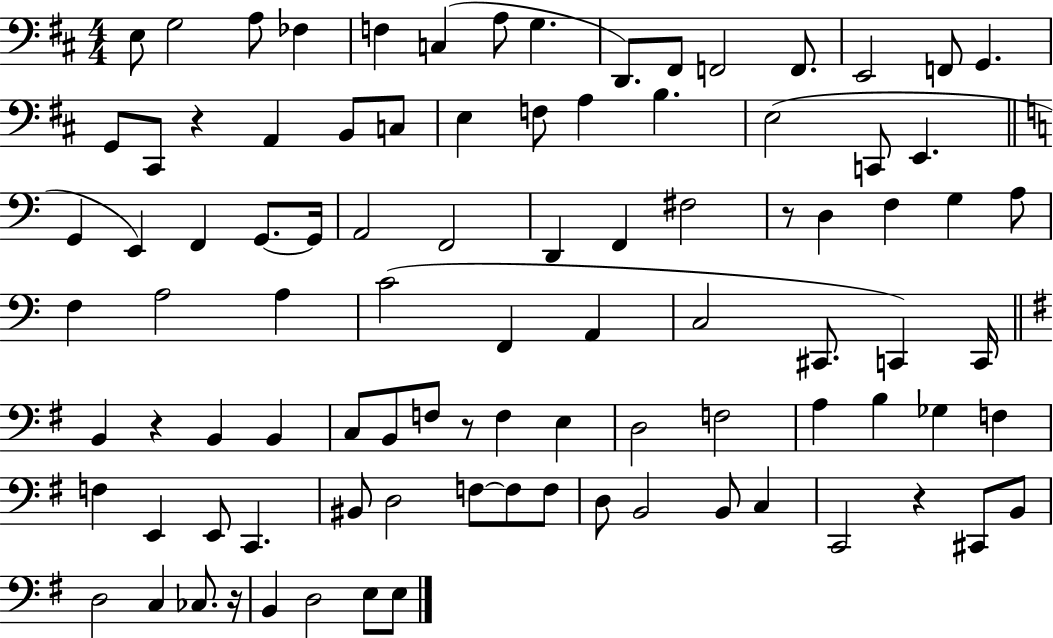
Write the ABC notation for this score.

X:1
T:
M:4/4
L:1/8
K:D clef=bass
E, G,4 A, _F,2 | =F,2 (=C,2 A, G,3 | D,,3/2) F,, =F,,4 =F,,3/2 | E,,4 =F,, G,,3 |
G,, C,, z2 A,,2 B,, =C, | E,2 =F, A,2 B,3 | (E,4 =C,, E,,3 ||
K:C clef=bass
G,,2 E,,2) F,,2 G,,3/2- G,,/2 | A,,4 F,,4 | D,,2 F,,2 ^F,4 | z D,2 F,2 G,2 A, |
F,2 A,4 A,2 | (C4 F,,2 A,,2 | C,4 ^C,,3/2 =C,,2) =C,,/2 ||
K:G clef=bass
B,,2 z2 B,,2 B,,2 | C, B,, =F, z =F,2 E,2 | D,4 =F,4 | A,2 B,2 _G,2 =F,2 |
=F,2 E,,2 E,, C,,3 | ^B,, D,4 =F,- =F, =F, | D, B,,4 B,, C,2 | C,,4 z2 ^C,, B,, |
D,4 C,2 _C,3/2 z/2 | B,,2 D,4 E, E, |]